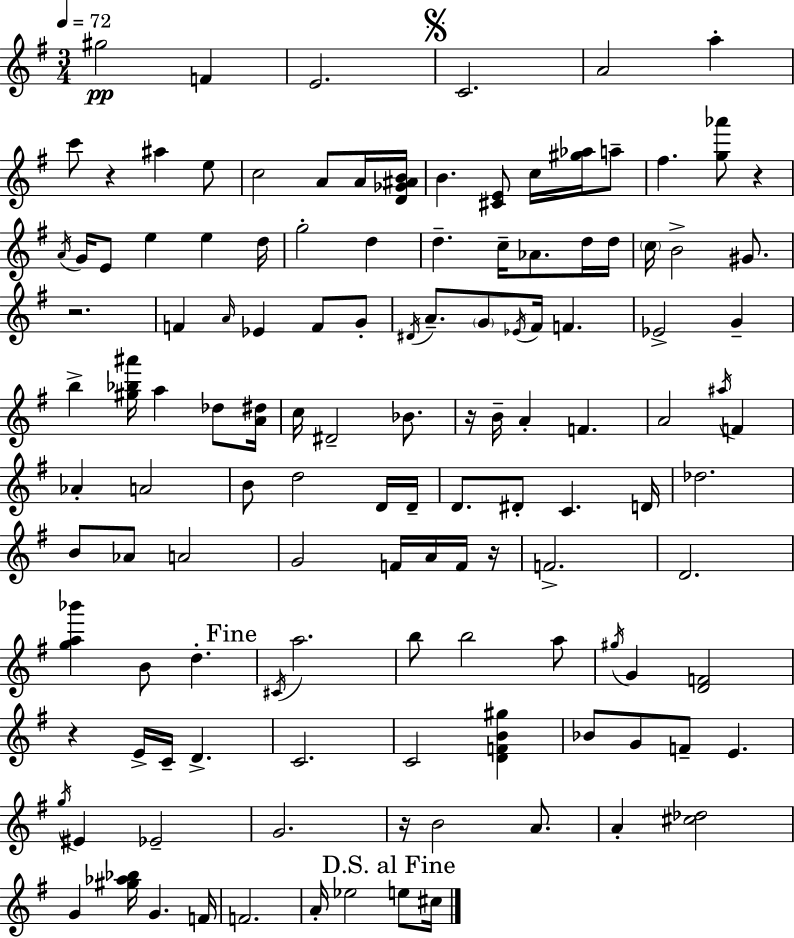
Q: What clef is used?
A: treble